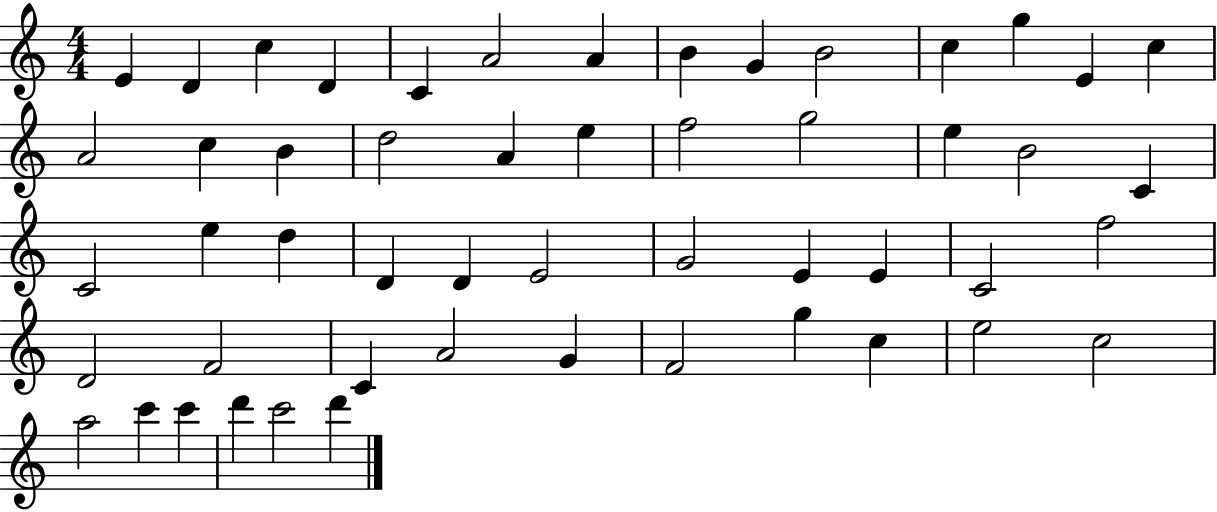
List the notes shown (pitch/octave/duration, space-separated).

E4/q D4/q C5/q D4/q C4/q A4/h A4/q B4/q G4/q B4/h C5/q G5/q E4/q C5/q A4/h C5/q B4/q D5/h A4/q E5/q F5/h G5/h E5/q B4/h C4/q C4/h E5/q D5/q D4/q D4/q E4/h G4/h E4/q E4/q C4/h F5/h D4/h F4/h C4/q A4/h G4/q F4/h G5/q C5/q E5/h C5/h A5/h C6/q C6/q D6/q C6/h D6/q